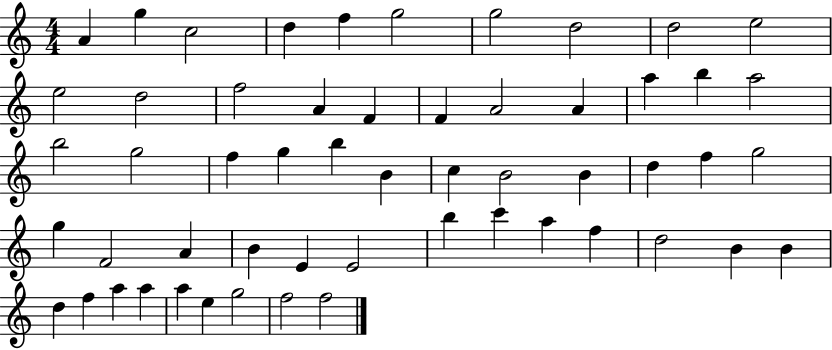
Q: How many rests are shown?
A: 0